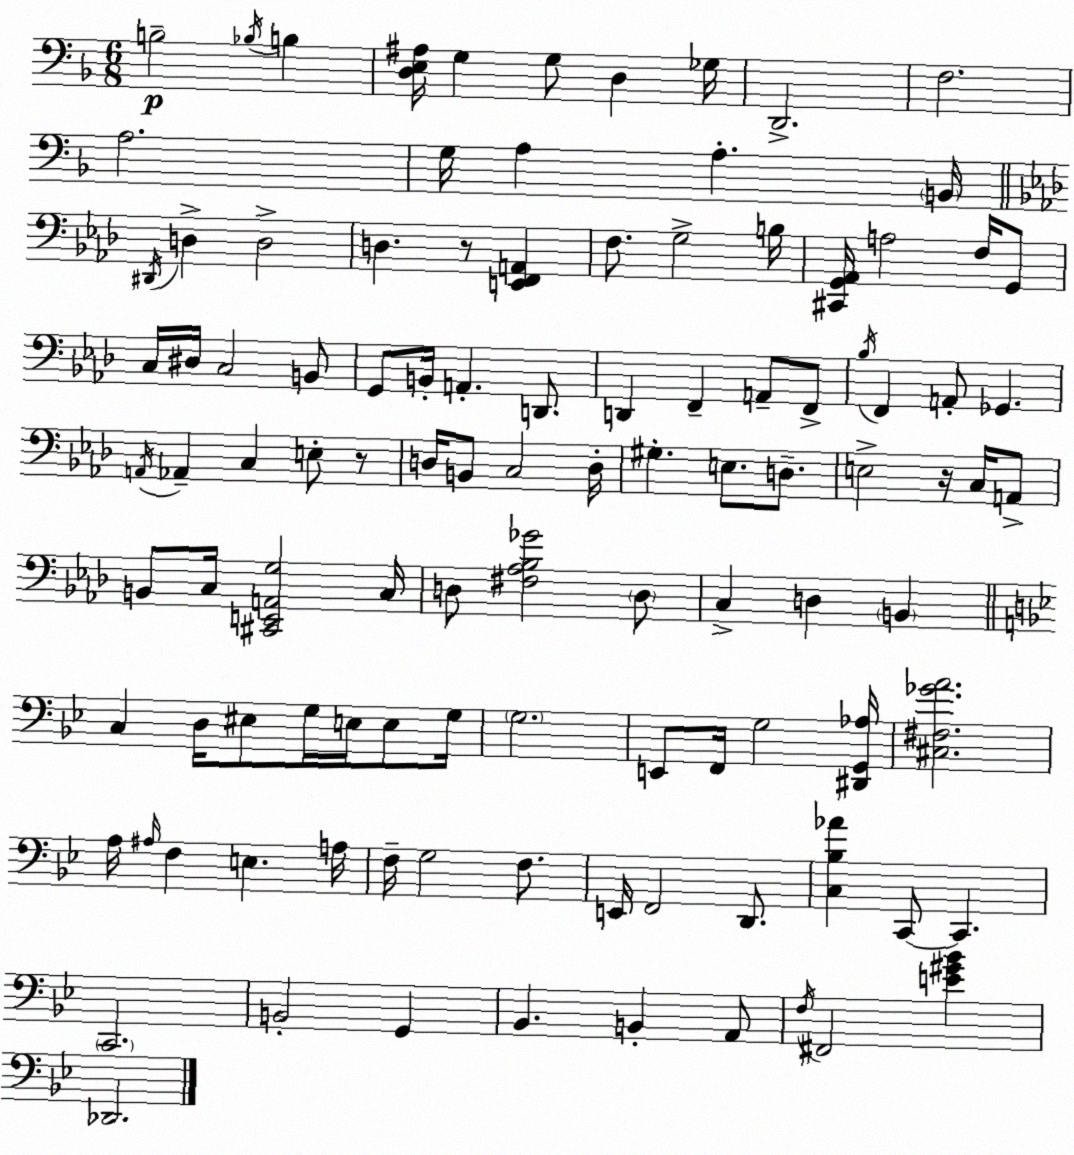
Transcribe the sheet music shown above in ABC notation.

X:1
T:
M:6/8
L:1/8
K:Dm clef=bass
!p!!tenuto!=B,4 {/_B,/2} =B,2 | [D,E,^A,]/2 G,2 G, D,2 _G,/2 | !accent!D,,6 | F,6 |
A,6 | G,/2 A,2 .A,3 =B,,/2 ||
K:Fm clef=bass
{/^D,,/2} !accent!=D,2 !accent!=D,4 | =D,3 z [=E,,F,,=A,,]2 | F,3/2 !accent!G,4 =B,/2 | [^C,,G,,A,,]/2 =A,4 F,/2 G,, |
C,/2 ^D,/2 C,4 =B,, | G,, .=B,,/2 .=A,,3 =D,,3/2 | =D,,2 !tenuto!F,,2 !tenuto!=A,, !accent!F,, | {/B,/2} F,,2 .=A,, _G,,3 |
{/=A,,/2} !tenuto!_A,,2 C,2 .=E, z | =D,/2 =B,, C,4 .=D,/2 | .^G,3 =E,3/2 !tenuto!=D,3/2 | !accent!=E,4 z/2 C,/2 !accent!=A,, |
=B,, C,/2 [^C,,=E,,=A,,G,]4 =C,/2 | =D, [^F,A,B,_G]4 =D, | !accent!C,2 =D,2 =B,,2 ||
K:Gm clef=bass
C,2 D,/2 ^E, G,/2 =E,/2 =E, G,/2 | G,6 | =E,, F,,/2 G,4 [^D,,G,,_A,]/2 | [^C,^F,_GA]6 |
A,/2 {^A,/2} F,2 =E,3 =A,/2 | !tenuto!F,/2 G,4 F,3/2 | =E,,/2 F,,4 D,,3/2 | [C,B,_A]2 C,,- C,,3 |
C,,6 | .=B,,4 G,,2 | B,,3 .=B,,2 A,, | {/F,/2} ^F,,4 [=E^GB]2 |
_D,,6 |]